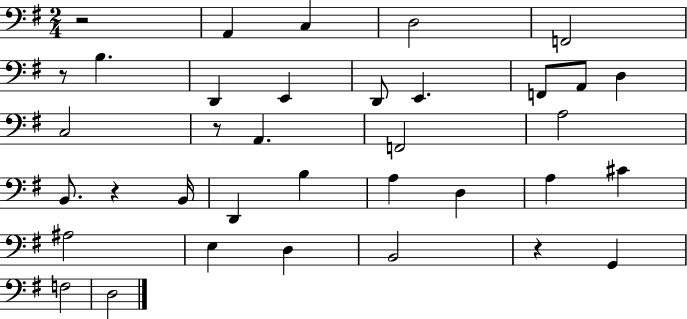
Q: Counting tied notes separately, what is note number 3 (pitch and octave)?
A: D3